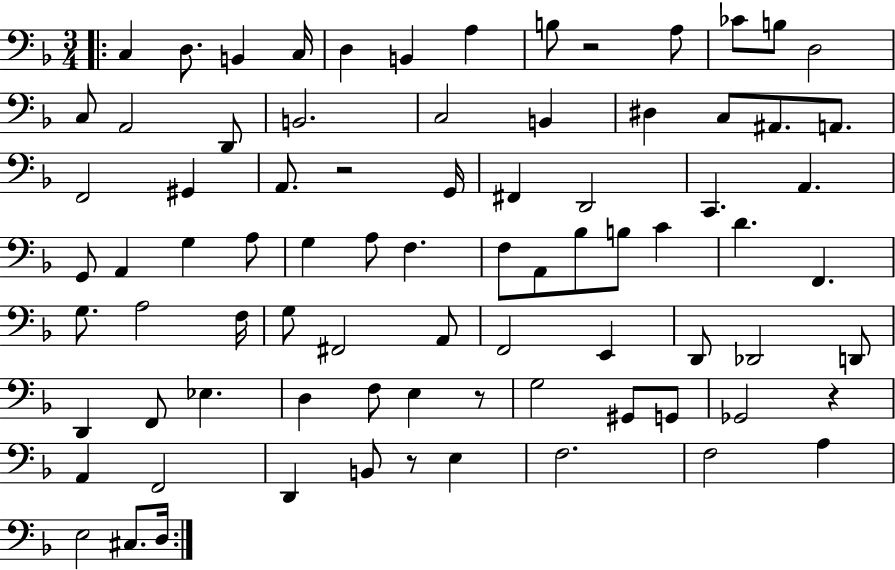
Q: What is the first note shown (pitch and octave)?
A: C3